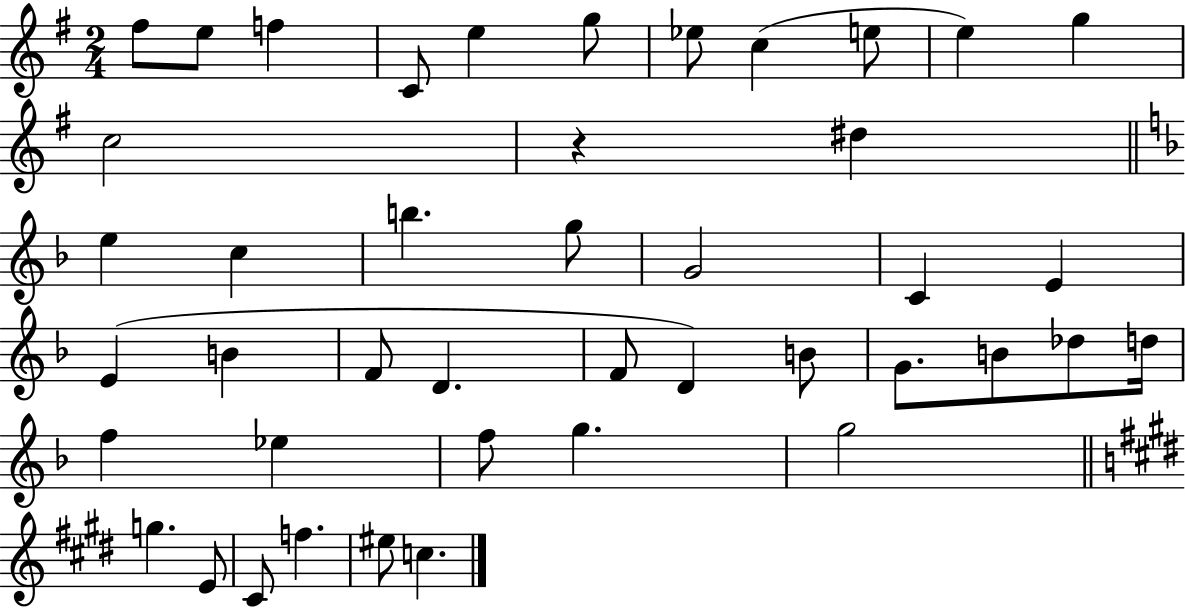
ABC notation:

X:1
T:
M:2/4
L:1/8
K:G
f e =f2 | C e2 g | _e (c2 =e | e2) g2 |
c4 | z2 ^d2 ||
K:F
e2 c2 | =b3 g | G4 | C2 E2 |
(E2 =B2 | F D3 | F D2) =B | G3/2 =B _d =d/2 |
f2 _e2 | f g3 | g4 ||
K:E
=g3 E | C =f3 | ^e =c3 |]